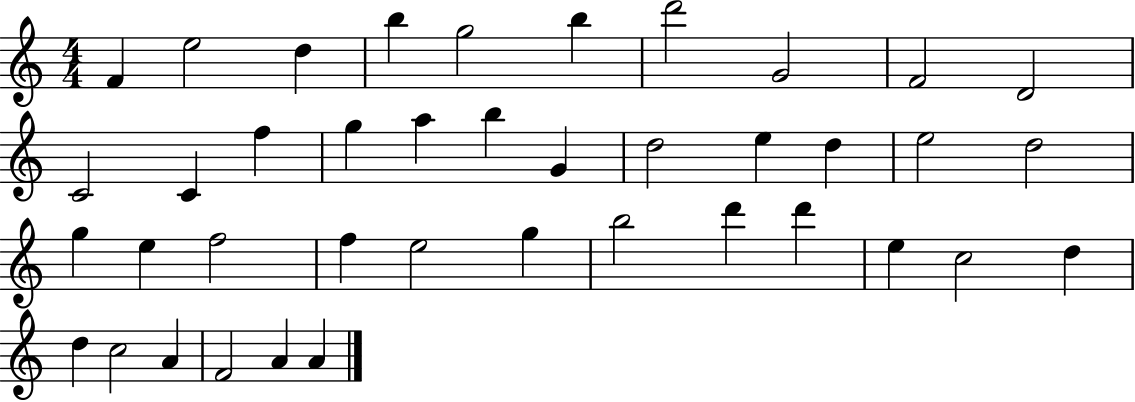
F4/q E5/h D5/q B5/q G5/h B5/q D6/h G4/h F4/h D4/h C4/h C4/q F5/q G5/q A5/q B5/q G4/q D5/h E5/q D5/q E5/h D5/h G5/q E5/q F5/h F5/q E5/h G5/q B5/h D6/q D6/q E5/q C5/h D5/q D5/q C5/h A4/q F4/h A4/q A4/q